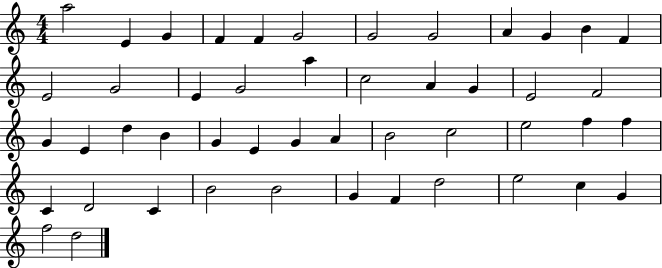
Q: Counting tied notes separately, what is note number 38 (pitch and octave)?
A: C4